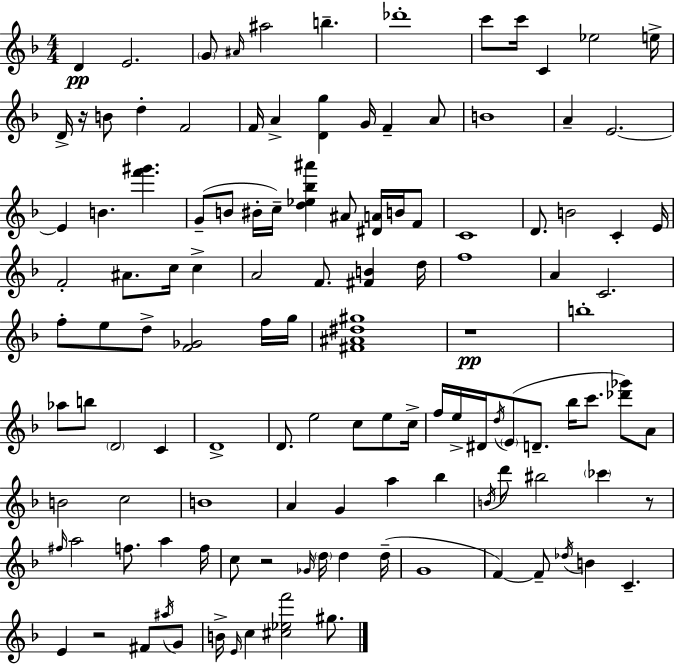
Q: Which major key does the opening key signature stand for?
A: F major